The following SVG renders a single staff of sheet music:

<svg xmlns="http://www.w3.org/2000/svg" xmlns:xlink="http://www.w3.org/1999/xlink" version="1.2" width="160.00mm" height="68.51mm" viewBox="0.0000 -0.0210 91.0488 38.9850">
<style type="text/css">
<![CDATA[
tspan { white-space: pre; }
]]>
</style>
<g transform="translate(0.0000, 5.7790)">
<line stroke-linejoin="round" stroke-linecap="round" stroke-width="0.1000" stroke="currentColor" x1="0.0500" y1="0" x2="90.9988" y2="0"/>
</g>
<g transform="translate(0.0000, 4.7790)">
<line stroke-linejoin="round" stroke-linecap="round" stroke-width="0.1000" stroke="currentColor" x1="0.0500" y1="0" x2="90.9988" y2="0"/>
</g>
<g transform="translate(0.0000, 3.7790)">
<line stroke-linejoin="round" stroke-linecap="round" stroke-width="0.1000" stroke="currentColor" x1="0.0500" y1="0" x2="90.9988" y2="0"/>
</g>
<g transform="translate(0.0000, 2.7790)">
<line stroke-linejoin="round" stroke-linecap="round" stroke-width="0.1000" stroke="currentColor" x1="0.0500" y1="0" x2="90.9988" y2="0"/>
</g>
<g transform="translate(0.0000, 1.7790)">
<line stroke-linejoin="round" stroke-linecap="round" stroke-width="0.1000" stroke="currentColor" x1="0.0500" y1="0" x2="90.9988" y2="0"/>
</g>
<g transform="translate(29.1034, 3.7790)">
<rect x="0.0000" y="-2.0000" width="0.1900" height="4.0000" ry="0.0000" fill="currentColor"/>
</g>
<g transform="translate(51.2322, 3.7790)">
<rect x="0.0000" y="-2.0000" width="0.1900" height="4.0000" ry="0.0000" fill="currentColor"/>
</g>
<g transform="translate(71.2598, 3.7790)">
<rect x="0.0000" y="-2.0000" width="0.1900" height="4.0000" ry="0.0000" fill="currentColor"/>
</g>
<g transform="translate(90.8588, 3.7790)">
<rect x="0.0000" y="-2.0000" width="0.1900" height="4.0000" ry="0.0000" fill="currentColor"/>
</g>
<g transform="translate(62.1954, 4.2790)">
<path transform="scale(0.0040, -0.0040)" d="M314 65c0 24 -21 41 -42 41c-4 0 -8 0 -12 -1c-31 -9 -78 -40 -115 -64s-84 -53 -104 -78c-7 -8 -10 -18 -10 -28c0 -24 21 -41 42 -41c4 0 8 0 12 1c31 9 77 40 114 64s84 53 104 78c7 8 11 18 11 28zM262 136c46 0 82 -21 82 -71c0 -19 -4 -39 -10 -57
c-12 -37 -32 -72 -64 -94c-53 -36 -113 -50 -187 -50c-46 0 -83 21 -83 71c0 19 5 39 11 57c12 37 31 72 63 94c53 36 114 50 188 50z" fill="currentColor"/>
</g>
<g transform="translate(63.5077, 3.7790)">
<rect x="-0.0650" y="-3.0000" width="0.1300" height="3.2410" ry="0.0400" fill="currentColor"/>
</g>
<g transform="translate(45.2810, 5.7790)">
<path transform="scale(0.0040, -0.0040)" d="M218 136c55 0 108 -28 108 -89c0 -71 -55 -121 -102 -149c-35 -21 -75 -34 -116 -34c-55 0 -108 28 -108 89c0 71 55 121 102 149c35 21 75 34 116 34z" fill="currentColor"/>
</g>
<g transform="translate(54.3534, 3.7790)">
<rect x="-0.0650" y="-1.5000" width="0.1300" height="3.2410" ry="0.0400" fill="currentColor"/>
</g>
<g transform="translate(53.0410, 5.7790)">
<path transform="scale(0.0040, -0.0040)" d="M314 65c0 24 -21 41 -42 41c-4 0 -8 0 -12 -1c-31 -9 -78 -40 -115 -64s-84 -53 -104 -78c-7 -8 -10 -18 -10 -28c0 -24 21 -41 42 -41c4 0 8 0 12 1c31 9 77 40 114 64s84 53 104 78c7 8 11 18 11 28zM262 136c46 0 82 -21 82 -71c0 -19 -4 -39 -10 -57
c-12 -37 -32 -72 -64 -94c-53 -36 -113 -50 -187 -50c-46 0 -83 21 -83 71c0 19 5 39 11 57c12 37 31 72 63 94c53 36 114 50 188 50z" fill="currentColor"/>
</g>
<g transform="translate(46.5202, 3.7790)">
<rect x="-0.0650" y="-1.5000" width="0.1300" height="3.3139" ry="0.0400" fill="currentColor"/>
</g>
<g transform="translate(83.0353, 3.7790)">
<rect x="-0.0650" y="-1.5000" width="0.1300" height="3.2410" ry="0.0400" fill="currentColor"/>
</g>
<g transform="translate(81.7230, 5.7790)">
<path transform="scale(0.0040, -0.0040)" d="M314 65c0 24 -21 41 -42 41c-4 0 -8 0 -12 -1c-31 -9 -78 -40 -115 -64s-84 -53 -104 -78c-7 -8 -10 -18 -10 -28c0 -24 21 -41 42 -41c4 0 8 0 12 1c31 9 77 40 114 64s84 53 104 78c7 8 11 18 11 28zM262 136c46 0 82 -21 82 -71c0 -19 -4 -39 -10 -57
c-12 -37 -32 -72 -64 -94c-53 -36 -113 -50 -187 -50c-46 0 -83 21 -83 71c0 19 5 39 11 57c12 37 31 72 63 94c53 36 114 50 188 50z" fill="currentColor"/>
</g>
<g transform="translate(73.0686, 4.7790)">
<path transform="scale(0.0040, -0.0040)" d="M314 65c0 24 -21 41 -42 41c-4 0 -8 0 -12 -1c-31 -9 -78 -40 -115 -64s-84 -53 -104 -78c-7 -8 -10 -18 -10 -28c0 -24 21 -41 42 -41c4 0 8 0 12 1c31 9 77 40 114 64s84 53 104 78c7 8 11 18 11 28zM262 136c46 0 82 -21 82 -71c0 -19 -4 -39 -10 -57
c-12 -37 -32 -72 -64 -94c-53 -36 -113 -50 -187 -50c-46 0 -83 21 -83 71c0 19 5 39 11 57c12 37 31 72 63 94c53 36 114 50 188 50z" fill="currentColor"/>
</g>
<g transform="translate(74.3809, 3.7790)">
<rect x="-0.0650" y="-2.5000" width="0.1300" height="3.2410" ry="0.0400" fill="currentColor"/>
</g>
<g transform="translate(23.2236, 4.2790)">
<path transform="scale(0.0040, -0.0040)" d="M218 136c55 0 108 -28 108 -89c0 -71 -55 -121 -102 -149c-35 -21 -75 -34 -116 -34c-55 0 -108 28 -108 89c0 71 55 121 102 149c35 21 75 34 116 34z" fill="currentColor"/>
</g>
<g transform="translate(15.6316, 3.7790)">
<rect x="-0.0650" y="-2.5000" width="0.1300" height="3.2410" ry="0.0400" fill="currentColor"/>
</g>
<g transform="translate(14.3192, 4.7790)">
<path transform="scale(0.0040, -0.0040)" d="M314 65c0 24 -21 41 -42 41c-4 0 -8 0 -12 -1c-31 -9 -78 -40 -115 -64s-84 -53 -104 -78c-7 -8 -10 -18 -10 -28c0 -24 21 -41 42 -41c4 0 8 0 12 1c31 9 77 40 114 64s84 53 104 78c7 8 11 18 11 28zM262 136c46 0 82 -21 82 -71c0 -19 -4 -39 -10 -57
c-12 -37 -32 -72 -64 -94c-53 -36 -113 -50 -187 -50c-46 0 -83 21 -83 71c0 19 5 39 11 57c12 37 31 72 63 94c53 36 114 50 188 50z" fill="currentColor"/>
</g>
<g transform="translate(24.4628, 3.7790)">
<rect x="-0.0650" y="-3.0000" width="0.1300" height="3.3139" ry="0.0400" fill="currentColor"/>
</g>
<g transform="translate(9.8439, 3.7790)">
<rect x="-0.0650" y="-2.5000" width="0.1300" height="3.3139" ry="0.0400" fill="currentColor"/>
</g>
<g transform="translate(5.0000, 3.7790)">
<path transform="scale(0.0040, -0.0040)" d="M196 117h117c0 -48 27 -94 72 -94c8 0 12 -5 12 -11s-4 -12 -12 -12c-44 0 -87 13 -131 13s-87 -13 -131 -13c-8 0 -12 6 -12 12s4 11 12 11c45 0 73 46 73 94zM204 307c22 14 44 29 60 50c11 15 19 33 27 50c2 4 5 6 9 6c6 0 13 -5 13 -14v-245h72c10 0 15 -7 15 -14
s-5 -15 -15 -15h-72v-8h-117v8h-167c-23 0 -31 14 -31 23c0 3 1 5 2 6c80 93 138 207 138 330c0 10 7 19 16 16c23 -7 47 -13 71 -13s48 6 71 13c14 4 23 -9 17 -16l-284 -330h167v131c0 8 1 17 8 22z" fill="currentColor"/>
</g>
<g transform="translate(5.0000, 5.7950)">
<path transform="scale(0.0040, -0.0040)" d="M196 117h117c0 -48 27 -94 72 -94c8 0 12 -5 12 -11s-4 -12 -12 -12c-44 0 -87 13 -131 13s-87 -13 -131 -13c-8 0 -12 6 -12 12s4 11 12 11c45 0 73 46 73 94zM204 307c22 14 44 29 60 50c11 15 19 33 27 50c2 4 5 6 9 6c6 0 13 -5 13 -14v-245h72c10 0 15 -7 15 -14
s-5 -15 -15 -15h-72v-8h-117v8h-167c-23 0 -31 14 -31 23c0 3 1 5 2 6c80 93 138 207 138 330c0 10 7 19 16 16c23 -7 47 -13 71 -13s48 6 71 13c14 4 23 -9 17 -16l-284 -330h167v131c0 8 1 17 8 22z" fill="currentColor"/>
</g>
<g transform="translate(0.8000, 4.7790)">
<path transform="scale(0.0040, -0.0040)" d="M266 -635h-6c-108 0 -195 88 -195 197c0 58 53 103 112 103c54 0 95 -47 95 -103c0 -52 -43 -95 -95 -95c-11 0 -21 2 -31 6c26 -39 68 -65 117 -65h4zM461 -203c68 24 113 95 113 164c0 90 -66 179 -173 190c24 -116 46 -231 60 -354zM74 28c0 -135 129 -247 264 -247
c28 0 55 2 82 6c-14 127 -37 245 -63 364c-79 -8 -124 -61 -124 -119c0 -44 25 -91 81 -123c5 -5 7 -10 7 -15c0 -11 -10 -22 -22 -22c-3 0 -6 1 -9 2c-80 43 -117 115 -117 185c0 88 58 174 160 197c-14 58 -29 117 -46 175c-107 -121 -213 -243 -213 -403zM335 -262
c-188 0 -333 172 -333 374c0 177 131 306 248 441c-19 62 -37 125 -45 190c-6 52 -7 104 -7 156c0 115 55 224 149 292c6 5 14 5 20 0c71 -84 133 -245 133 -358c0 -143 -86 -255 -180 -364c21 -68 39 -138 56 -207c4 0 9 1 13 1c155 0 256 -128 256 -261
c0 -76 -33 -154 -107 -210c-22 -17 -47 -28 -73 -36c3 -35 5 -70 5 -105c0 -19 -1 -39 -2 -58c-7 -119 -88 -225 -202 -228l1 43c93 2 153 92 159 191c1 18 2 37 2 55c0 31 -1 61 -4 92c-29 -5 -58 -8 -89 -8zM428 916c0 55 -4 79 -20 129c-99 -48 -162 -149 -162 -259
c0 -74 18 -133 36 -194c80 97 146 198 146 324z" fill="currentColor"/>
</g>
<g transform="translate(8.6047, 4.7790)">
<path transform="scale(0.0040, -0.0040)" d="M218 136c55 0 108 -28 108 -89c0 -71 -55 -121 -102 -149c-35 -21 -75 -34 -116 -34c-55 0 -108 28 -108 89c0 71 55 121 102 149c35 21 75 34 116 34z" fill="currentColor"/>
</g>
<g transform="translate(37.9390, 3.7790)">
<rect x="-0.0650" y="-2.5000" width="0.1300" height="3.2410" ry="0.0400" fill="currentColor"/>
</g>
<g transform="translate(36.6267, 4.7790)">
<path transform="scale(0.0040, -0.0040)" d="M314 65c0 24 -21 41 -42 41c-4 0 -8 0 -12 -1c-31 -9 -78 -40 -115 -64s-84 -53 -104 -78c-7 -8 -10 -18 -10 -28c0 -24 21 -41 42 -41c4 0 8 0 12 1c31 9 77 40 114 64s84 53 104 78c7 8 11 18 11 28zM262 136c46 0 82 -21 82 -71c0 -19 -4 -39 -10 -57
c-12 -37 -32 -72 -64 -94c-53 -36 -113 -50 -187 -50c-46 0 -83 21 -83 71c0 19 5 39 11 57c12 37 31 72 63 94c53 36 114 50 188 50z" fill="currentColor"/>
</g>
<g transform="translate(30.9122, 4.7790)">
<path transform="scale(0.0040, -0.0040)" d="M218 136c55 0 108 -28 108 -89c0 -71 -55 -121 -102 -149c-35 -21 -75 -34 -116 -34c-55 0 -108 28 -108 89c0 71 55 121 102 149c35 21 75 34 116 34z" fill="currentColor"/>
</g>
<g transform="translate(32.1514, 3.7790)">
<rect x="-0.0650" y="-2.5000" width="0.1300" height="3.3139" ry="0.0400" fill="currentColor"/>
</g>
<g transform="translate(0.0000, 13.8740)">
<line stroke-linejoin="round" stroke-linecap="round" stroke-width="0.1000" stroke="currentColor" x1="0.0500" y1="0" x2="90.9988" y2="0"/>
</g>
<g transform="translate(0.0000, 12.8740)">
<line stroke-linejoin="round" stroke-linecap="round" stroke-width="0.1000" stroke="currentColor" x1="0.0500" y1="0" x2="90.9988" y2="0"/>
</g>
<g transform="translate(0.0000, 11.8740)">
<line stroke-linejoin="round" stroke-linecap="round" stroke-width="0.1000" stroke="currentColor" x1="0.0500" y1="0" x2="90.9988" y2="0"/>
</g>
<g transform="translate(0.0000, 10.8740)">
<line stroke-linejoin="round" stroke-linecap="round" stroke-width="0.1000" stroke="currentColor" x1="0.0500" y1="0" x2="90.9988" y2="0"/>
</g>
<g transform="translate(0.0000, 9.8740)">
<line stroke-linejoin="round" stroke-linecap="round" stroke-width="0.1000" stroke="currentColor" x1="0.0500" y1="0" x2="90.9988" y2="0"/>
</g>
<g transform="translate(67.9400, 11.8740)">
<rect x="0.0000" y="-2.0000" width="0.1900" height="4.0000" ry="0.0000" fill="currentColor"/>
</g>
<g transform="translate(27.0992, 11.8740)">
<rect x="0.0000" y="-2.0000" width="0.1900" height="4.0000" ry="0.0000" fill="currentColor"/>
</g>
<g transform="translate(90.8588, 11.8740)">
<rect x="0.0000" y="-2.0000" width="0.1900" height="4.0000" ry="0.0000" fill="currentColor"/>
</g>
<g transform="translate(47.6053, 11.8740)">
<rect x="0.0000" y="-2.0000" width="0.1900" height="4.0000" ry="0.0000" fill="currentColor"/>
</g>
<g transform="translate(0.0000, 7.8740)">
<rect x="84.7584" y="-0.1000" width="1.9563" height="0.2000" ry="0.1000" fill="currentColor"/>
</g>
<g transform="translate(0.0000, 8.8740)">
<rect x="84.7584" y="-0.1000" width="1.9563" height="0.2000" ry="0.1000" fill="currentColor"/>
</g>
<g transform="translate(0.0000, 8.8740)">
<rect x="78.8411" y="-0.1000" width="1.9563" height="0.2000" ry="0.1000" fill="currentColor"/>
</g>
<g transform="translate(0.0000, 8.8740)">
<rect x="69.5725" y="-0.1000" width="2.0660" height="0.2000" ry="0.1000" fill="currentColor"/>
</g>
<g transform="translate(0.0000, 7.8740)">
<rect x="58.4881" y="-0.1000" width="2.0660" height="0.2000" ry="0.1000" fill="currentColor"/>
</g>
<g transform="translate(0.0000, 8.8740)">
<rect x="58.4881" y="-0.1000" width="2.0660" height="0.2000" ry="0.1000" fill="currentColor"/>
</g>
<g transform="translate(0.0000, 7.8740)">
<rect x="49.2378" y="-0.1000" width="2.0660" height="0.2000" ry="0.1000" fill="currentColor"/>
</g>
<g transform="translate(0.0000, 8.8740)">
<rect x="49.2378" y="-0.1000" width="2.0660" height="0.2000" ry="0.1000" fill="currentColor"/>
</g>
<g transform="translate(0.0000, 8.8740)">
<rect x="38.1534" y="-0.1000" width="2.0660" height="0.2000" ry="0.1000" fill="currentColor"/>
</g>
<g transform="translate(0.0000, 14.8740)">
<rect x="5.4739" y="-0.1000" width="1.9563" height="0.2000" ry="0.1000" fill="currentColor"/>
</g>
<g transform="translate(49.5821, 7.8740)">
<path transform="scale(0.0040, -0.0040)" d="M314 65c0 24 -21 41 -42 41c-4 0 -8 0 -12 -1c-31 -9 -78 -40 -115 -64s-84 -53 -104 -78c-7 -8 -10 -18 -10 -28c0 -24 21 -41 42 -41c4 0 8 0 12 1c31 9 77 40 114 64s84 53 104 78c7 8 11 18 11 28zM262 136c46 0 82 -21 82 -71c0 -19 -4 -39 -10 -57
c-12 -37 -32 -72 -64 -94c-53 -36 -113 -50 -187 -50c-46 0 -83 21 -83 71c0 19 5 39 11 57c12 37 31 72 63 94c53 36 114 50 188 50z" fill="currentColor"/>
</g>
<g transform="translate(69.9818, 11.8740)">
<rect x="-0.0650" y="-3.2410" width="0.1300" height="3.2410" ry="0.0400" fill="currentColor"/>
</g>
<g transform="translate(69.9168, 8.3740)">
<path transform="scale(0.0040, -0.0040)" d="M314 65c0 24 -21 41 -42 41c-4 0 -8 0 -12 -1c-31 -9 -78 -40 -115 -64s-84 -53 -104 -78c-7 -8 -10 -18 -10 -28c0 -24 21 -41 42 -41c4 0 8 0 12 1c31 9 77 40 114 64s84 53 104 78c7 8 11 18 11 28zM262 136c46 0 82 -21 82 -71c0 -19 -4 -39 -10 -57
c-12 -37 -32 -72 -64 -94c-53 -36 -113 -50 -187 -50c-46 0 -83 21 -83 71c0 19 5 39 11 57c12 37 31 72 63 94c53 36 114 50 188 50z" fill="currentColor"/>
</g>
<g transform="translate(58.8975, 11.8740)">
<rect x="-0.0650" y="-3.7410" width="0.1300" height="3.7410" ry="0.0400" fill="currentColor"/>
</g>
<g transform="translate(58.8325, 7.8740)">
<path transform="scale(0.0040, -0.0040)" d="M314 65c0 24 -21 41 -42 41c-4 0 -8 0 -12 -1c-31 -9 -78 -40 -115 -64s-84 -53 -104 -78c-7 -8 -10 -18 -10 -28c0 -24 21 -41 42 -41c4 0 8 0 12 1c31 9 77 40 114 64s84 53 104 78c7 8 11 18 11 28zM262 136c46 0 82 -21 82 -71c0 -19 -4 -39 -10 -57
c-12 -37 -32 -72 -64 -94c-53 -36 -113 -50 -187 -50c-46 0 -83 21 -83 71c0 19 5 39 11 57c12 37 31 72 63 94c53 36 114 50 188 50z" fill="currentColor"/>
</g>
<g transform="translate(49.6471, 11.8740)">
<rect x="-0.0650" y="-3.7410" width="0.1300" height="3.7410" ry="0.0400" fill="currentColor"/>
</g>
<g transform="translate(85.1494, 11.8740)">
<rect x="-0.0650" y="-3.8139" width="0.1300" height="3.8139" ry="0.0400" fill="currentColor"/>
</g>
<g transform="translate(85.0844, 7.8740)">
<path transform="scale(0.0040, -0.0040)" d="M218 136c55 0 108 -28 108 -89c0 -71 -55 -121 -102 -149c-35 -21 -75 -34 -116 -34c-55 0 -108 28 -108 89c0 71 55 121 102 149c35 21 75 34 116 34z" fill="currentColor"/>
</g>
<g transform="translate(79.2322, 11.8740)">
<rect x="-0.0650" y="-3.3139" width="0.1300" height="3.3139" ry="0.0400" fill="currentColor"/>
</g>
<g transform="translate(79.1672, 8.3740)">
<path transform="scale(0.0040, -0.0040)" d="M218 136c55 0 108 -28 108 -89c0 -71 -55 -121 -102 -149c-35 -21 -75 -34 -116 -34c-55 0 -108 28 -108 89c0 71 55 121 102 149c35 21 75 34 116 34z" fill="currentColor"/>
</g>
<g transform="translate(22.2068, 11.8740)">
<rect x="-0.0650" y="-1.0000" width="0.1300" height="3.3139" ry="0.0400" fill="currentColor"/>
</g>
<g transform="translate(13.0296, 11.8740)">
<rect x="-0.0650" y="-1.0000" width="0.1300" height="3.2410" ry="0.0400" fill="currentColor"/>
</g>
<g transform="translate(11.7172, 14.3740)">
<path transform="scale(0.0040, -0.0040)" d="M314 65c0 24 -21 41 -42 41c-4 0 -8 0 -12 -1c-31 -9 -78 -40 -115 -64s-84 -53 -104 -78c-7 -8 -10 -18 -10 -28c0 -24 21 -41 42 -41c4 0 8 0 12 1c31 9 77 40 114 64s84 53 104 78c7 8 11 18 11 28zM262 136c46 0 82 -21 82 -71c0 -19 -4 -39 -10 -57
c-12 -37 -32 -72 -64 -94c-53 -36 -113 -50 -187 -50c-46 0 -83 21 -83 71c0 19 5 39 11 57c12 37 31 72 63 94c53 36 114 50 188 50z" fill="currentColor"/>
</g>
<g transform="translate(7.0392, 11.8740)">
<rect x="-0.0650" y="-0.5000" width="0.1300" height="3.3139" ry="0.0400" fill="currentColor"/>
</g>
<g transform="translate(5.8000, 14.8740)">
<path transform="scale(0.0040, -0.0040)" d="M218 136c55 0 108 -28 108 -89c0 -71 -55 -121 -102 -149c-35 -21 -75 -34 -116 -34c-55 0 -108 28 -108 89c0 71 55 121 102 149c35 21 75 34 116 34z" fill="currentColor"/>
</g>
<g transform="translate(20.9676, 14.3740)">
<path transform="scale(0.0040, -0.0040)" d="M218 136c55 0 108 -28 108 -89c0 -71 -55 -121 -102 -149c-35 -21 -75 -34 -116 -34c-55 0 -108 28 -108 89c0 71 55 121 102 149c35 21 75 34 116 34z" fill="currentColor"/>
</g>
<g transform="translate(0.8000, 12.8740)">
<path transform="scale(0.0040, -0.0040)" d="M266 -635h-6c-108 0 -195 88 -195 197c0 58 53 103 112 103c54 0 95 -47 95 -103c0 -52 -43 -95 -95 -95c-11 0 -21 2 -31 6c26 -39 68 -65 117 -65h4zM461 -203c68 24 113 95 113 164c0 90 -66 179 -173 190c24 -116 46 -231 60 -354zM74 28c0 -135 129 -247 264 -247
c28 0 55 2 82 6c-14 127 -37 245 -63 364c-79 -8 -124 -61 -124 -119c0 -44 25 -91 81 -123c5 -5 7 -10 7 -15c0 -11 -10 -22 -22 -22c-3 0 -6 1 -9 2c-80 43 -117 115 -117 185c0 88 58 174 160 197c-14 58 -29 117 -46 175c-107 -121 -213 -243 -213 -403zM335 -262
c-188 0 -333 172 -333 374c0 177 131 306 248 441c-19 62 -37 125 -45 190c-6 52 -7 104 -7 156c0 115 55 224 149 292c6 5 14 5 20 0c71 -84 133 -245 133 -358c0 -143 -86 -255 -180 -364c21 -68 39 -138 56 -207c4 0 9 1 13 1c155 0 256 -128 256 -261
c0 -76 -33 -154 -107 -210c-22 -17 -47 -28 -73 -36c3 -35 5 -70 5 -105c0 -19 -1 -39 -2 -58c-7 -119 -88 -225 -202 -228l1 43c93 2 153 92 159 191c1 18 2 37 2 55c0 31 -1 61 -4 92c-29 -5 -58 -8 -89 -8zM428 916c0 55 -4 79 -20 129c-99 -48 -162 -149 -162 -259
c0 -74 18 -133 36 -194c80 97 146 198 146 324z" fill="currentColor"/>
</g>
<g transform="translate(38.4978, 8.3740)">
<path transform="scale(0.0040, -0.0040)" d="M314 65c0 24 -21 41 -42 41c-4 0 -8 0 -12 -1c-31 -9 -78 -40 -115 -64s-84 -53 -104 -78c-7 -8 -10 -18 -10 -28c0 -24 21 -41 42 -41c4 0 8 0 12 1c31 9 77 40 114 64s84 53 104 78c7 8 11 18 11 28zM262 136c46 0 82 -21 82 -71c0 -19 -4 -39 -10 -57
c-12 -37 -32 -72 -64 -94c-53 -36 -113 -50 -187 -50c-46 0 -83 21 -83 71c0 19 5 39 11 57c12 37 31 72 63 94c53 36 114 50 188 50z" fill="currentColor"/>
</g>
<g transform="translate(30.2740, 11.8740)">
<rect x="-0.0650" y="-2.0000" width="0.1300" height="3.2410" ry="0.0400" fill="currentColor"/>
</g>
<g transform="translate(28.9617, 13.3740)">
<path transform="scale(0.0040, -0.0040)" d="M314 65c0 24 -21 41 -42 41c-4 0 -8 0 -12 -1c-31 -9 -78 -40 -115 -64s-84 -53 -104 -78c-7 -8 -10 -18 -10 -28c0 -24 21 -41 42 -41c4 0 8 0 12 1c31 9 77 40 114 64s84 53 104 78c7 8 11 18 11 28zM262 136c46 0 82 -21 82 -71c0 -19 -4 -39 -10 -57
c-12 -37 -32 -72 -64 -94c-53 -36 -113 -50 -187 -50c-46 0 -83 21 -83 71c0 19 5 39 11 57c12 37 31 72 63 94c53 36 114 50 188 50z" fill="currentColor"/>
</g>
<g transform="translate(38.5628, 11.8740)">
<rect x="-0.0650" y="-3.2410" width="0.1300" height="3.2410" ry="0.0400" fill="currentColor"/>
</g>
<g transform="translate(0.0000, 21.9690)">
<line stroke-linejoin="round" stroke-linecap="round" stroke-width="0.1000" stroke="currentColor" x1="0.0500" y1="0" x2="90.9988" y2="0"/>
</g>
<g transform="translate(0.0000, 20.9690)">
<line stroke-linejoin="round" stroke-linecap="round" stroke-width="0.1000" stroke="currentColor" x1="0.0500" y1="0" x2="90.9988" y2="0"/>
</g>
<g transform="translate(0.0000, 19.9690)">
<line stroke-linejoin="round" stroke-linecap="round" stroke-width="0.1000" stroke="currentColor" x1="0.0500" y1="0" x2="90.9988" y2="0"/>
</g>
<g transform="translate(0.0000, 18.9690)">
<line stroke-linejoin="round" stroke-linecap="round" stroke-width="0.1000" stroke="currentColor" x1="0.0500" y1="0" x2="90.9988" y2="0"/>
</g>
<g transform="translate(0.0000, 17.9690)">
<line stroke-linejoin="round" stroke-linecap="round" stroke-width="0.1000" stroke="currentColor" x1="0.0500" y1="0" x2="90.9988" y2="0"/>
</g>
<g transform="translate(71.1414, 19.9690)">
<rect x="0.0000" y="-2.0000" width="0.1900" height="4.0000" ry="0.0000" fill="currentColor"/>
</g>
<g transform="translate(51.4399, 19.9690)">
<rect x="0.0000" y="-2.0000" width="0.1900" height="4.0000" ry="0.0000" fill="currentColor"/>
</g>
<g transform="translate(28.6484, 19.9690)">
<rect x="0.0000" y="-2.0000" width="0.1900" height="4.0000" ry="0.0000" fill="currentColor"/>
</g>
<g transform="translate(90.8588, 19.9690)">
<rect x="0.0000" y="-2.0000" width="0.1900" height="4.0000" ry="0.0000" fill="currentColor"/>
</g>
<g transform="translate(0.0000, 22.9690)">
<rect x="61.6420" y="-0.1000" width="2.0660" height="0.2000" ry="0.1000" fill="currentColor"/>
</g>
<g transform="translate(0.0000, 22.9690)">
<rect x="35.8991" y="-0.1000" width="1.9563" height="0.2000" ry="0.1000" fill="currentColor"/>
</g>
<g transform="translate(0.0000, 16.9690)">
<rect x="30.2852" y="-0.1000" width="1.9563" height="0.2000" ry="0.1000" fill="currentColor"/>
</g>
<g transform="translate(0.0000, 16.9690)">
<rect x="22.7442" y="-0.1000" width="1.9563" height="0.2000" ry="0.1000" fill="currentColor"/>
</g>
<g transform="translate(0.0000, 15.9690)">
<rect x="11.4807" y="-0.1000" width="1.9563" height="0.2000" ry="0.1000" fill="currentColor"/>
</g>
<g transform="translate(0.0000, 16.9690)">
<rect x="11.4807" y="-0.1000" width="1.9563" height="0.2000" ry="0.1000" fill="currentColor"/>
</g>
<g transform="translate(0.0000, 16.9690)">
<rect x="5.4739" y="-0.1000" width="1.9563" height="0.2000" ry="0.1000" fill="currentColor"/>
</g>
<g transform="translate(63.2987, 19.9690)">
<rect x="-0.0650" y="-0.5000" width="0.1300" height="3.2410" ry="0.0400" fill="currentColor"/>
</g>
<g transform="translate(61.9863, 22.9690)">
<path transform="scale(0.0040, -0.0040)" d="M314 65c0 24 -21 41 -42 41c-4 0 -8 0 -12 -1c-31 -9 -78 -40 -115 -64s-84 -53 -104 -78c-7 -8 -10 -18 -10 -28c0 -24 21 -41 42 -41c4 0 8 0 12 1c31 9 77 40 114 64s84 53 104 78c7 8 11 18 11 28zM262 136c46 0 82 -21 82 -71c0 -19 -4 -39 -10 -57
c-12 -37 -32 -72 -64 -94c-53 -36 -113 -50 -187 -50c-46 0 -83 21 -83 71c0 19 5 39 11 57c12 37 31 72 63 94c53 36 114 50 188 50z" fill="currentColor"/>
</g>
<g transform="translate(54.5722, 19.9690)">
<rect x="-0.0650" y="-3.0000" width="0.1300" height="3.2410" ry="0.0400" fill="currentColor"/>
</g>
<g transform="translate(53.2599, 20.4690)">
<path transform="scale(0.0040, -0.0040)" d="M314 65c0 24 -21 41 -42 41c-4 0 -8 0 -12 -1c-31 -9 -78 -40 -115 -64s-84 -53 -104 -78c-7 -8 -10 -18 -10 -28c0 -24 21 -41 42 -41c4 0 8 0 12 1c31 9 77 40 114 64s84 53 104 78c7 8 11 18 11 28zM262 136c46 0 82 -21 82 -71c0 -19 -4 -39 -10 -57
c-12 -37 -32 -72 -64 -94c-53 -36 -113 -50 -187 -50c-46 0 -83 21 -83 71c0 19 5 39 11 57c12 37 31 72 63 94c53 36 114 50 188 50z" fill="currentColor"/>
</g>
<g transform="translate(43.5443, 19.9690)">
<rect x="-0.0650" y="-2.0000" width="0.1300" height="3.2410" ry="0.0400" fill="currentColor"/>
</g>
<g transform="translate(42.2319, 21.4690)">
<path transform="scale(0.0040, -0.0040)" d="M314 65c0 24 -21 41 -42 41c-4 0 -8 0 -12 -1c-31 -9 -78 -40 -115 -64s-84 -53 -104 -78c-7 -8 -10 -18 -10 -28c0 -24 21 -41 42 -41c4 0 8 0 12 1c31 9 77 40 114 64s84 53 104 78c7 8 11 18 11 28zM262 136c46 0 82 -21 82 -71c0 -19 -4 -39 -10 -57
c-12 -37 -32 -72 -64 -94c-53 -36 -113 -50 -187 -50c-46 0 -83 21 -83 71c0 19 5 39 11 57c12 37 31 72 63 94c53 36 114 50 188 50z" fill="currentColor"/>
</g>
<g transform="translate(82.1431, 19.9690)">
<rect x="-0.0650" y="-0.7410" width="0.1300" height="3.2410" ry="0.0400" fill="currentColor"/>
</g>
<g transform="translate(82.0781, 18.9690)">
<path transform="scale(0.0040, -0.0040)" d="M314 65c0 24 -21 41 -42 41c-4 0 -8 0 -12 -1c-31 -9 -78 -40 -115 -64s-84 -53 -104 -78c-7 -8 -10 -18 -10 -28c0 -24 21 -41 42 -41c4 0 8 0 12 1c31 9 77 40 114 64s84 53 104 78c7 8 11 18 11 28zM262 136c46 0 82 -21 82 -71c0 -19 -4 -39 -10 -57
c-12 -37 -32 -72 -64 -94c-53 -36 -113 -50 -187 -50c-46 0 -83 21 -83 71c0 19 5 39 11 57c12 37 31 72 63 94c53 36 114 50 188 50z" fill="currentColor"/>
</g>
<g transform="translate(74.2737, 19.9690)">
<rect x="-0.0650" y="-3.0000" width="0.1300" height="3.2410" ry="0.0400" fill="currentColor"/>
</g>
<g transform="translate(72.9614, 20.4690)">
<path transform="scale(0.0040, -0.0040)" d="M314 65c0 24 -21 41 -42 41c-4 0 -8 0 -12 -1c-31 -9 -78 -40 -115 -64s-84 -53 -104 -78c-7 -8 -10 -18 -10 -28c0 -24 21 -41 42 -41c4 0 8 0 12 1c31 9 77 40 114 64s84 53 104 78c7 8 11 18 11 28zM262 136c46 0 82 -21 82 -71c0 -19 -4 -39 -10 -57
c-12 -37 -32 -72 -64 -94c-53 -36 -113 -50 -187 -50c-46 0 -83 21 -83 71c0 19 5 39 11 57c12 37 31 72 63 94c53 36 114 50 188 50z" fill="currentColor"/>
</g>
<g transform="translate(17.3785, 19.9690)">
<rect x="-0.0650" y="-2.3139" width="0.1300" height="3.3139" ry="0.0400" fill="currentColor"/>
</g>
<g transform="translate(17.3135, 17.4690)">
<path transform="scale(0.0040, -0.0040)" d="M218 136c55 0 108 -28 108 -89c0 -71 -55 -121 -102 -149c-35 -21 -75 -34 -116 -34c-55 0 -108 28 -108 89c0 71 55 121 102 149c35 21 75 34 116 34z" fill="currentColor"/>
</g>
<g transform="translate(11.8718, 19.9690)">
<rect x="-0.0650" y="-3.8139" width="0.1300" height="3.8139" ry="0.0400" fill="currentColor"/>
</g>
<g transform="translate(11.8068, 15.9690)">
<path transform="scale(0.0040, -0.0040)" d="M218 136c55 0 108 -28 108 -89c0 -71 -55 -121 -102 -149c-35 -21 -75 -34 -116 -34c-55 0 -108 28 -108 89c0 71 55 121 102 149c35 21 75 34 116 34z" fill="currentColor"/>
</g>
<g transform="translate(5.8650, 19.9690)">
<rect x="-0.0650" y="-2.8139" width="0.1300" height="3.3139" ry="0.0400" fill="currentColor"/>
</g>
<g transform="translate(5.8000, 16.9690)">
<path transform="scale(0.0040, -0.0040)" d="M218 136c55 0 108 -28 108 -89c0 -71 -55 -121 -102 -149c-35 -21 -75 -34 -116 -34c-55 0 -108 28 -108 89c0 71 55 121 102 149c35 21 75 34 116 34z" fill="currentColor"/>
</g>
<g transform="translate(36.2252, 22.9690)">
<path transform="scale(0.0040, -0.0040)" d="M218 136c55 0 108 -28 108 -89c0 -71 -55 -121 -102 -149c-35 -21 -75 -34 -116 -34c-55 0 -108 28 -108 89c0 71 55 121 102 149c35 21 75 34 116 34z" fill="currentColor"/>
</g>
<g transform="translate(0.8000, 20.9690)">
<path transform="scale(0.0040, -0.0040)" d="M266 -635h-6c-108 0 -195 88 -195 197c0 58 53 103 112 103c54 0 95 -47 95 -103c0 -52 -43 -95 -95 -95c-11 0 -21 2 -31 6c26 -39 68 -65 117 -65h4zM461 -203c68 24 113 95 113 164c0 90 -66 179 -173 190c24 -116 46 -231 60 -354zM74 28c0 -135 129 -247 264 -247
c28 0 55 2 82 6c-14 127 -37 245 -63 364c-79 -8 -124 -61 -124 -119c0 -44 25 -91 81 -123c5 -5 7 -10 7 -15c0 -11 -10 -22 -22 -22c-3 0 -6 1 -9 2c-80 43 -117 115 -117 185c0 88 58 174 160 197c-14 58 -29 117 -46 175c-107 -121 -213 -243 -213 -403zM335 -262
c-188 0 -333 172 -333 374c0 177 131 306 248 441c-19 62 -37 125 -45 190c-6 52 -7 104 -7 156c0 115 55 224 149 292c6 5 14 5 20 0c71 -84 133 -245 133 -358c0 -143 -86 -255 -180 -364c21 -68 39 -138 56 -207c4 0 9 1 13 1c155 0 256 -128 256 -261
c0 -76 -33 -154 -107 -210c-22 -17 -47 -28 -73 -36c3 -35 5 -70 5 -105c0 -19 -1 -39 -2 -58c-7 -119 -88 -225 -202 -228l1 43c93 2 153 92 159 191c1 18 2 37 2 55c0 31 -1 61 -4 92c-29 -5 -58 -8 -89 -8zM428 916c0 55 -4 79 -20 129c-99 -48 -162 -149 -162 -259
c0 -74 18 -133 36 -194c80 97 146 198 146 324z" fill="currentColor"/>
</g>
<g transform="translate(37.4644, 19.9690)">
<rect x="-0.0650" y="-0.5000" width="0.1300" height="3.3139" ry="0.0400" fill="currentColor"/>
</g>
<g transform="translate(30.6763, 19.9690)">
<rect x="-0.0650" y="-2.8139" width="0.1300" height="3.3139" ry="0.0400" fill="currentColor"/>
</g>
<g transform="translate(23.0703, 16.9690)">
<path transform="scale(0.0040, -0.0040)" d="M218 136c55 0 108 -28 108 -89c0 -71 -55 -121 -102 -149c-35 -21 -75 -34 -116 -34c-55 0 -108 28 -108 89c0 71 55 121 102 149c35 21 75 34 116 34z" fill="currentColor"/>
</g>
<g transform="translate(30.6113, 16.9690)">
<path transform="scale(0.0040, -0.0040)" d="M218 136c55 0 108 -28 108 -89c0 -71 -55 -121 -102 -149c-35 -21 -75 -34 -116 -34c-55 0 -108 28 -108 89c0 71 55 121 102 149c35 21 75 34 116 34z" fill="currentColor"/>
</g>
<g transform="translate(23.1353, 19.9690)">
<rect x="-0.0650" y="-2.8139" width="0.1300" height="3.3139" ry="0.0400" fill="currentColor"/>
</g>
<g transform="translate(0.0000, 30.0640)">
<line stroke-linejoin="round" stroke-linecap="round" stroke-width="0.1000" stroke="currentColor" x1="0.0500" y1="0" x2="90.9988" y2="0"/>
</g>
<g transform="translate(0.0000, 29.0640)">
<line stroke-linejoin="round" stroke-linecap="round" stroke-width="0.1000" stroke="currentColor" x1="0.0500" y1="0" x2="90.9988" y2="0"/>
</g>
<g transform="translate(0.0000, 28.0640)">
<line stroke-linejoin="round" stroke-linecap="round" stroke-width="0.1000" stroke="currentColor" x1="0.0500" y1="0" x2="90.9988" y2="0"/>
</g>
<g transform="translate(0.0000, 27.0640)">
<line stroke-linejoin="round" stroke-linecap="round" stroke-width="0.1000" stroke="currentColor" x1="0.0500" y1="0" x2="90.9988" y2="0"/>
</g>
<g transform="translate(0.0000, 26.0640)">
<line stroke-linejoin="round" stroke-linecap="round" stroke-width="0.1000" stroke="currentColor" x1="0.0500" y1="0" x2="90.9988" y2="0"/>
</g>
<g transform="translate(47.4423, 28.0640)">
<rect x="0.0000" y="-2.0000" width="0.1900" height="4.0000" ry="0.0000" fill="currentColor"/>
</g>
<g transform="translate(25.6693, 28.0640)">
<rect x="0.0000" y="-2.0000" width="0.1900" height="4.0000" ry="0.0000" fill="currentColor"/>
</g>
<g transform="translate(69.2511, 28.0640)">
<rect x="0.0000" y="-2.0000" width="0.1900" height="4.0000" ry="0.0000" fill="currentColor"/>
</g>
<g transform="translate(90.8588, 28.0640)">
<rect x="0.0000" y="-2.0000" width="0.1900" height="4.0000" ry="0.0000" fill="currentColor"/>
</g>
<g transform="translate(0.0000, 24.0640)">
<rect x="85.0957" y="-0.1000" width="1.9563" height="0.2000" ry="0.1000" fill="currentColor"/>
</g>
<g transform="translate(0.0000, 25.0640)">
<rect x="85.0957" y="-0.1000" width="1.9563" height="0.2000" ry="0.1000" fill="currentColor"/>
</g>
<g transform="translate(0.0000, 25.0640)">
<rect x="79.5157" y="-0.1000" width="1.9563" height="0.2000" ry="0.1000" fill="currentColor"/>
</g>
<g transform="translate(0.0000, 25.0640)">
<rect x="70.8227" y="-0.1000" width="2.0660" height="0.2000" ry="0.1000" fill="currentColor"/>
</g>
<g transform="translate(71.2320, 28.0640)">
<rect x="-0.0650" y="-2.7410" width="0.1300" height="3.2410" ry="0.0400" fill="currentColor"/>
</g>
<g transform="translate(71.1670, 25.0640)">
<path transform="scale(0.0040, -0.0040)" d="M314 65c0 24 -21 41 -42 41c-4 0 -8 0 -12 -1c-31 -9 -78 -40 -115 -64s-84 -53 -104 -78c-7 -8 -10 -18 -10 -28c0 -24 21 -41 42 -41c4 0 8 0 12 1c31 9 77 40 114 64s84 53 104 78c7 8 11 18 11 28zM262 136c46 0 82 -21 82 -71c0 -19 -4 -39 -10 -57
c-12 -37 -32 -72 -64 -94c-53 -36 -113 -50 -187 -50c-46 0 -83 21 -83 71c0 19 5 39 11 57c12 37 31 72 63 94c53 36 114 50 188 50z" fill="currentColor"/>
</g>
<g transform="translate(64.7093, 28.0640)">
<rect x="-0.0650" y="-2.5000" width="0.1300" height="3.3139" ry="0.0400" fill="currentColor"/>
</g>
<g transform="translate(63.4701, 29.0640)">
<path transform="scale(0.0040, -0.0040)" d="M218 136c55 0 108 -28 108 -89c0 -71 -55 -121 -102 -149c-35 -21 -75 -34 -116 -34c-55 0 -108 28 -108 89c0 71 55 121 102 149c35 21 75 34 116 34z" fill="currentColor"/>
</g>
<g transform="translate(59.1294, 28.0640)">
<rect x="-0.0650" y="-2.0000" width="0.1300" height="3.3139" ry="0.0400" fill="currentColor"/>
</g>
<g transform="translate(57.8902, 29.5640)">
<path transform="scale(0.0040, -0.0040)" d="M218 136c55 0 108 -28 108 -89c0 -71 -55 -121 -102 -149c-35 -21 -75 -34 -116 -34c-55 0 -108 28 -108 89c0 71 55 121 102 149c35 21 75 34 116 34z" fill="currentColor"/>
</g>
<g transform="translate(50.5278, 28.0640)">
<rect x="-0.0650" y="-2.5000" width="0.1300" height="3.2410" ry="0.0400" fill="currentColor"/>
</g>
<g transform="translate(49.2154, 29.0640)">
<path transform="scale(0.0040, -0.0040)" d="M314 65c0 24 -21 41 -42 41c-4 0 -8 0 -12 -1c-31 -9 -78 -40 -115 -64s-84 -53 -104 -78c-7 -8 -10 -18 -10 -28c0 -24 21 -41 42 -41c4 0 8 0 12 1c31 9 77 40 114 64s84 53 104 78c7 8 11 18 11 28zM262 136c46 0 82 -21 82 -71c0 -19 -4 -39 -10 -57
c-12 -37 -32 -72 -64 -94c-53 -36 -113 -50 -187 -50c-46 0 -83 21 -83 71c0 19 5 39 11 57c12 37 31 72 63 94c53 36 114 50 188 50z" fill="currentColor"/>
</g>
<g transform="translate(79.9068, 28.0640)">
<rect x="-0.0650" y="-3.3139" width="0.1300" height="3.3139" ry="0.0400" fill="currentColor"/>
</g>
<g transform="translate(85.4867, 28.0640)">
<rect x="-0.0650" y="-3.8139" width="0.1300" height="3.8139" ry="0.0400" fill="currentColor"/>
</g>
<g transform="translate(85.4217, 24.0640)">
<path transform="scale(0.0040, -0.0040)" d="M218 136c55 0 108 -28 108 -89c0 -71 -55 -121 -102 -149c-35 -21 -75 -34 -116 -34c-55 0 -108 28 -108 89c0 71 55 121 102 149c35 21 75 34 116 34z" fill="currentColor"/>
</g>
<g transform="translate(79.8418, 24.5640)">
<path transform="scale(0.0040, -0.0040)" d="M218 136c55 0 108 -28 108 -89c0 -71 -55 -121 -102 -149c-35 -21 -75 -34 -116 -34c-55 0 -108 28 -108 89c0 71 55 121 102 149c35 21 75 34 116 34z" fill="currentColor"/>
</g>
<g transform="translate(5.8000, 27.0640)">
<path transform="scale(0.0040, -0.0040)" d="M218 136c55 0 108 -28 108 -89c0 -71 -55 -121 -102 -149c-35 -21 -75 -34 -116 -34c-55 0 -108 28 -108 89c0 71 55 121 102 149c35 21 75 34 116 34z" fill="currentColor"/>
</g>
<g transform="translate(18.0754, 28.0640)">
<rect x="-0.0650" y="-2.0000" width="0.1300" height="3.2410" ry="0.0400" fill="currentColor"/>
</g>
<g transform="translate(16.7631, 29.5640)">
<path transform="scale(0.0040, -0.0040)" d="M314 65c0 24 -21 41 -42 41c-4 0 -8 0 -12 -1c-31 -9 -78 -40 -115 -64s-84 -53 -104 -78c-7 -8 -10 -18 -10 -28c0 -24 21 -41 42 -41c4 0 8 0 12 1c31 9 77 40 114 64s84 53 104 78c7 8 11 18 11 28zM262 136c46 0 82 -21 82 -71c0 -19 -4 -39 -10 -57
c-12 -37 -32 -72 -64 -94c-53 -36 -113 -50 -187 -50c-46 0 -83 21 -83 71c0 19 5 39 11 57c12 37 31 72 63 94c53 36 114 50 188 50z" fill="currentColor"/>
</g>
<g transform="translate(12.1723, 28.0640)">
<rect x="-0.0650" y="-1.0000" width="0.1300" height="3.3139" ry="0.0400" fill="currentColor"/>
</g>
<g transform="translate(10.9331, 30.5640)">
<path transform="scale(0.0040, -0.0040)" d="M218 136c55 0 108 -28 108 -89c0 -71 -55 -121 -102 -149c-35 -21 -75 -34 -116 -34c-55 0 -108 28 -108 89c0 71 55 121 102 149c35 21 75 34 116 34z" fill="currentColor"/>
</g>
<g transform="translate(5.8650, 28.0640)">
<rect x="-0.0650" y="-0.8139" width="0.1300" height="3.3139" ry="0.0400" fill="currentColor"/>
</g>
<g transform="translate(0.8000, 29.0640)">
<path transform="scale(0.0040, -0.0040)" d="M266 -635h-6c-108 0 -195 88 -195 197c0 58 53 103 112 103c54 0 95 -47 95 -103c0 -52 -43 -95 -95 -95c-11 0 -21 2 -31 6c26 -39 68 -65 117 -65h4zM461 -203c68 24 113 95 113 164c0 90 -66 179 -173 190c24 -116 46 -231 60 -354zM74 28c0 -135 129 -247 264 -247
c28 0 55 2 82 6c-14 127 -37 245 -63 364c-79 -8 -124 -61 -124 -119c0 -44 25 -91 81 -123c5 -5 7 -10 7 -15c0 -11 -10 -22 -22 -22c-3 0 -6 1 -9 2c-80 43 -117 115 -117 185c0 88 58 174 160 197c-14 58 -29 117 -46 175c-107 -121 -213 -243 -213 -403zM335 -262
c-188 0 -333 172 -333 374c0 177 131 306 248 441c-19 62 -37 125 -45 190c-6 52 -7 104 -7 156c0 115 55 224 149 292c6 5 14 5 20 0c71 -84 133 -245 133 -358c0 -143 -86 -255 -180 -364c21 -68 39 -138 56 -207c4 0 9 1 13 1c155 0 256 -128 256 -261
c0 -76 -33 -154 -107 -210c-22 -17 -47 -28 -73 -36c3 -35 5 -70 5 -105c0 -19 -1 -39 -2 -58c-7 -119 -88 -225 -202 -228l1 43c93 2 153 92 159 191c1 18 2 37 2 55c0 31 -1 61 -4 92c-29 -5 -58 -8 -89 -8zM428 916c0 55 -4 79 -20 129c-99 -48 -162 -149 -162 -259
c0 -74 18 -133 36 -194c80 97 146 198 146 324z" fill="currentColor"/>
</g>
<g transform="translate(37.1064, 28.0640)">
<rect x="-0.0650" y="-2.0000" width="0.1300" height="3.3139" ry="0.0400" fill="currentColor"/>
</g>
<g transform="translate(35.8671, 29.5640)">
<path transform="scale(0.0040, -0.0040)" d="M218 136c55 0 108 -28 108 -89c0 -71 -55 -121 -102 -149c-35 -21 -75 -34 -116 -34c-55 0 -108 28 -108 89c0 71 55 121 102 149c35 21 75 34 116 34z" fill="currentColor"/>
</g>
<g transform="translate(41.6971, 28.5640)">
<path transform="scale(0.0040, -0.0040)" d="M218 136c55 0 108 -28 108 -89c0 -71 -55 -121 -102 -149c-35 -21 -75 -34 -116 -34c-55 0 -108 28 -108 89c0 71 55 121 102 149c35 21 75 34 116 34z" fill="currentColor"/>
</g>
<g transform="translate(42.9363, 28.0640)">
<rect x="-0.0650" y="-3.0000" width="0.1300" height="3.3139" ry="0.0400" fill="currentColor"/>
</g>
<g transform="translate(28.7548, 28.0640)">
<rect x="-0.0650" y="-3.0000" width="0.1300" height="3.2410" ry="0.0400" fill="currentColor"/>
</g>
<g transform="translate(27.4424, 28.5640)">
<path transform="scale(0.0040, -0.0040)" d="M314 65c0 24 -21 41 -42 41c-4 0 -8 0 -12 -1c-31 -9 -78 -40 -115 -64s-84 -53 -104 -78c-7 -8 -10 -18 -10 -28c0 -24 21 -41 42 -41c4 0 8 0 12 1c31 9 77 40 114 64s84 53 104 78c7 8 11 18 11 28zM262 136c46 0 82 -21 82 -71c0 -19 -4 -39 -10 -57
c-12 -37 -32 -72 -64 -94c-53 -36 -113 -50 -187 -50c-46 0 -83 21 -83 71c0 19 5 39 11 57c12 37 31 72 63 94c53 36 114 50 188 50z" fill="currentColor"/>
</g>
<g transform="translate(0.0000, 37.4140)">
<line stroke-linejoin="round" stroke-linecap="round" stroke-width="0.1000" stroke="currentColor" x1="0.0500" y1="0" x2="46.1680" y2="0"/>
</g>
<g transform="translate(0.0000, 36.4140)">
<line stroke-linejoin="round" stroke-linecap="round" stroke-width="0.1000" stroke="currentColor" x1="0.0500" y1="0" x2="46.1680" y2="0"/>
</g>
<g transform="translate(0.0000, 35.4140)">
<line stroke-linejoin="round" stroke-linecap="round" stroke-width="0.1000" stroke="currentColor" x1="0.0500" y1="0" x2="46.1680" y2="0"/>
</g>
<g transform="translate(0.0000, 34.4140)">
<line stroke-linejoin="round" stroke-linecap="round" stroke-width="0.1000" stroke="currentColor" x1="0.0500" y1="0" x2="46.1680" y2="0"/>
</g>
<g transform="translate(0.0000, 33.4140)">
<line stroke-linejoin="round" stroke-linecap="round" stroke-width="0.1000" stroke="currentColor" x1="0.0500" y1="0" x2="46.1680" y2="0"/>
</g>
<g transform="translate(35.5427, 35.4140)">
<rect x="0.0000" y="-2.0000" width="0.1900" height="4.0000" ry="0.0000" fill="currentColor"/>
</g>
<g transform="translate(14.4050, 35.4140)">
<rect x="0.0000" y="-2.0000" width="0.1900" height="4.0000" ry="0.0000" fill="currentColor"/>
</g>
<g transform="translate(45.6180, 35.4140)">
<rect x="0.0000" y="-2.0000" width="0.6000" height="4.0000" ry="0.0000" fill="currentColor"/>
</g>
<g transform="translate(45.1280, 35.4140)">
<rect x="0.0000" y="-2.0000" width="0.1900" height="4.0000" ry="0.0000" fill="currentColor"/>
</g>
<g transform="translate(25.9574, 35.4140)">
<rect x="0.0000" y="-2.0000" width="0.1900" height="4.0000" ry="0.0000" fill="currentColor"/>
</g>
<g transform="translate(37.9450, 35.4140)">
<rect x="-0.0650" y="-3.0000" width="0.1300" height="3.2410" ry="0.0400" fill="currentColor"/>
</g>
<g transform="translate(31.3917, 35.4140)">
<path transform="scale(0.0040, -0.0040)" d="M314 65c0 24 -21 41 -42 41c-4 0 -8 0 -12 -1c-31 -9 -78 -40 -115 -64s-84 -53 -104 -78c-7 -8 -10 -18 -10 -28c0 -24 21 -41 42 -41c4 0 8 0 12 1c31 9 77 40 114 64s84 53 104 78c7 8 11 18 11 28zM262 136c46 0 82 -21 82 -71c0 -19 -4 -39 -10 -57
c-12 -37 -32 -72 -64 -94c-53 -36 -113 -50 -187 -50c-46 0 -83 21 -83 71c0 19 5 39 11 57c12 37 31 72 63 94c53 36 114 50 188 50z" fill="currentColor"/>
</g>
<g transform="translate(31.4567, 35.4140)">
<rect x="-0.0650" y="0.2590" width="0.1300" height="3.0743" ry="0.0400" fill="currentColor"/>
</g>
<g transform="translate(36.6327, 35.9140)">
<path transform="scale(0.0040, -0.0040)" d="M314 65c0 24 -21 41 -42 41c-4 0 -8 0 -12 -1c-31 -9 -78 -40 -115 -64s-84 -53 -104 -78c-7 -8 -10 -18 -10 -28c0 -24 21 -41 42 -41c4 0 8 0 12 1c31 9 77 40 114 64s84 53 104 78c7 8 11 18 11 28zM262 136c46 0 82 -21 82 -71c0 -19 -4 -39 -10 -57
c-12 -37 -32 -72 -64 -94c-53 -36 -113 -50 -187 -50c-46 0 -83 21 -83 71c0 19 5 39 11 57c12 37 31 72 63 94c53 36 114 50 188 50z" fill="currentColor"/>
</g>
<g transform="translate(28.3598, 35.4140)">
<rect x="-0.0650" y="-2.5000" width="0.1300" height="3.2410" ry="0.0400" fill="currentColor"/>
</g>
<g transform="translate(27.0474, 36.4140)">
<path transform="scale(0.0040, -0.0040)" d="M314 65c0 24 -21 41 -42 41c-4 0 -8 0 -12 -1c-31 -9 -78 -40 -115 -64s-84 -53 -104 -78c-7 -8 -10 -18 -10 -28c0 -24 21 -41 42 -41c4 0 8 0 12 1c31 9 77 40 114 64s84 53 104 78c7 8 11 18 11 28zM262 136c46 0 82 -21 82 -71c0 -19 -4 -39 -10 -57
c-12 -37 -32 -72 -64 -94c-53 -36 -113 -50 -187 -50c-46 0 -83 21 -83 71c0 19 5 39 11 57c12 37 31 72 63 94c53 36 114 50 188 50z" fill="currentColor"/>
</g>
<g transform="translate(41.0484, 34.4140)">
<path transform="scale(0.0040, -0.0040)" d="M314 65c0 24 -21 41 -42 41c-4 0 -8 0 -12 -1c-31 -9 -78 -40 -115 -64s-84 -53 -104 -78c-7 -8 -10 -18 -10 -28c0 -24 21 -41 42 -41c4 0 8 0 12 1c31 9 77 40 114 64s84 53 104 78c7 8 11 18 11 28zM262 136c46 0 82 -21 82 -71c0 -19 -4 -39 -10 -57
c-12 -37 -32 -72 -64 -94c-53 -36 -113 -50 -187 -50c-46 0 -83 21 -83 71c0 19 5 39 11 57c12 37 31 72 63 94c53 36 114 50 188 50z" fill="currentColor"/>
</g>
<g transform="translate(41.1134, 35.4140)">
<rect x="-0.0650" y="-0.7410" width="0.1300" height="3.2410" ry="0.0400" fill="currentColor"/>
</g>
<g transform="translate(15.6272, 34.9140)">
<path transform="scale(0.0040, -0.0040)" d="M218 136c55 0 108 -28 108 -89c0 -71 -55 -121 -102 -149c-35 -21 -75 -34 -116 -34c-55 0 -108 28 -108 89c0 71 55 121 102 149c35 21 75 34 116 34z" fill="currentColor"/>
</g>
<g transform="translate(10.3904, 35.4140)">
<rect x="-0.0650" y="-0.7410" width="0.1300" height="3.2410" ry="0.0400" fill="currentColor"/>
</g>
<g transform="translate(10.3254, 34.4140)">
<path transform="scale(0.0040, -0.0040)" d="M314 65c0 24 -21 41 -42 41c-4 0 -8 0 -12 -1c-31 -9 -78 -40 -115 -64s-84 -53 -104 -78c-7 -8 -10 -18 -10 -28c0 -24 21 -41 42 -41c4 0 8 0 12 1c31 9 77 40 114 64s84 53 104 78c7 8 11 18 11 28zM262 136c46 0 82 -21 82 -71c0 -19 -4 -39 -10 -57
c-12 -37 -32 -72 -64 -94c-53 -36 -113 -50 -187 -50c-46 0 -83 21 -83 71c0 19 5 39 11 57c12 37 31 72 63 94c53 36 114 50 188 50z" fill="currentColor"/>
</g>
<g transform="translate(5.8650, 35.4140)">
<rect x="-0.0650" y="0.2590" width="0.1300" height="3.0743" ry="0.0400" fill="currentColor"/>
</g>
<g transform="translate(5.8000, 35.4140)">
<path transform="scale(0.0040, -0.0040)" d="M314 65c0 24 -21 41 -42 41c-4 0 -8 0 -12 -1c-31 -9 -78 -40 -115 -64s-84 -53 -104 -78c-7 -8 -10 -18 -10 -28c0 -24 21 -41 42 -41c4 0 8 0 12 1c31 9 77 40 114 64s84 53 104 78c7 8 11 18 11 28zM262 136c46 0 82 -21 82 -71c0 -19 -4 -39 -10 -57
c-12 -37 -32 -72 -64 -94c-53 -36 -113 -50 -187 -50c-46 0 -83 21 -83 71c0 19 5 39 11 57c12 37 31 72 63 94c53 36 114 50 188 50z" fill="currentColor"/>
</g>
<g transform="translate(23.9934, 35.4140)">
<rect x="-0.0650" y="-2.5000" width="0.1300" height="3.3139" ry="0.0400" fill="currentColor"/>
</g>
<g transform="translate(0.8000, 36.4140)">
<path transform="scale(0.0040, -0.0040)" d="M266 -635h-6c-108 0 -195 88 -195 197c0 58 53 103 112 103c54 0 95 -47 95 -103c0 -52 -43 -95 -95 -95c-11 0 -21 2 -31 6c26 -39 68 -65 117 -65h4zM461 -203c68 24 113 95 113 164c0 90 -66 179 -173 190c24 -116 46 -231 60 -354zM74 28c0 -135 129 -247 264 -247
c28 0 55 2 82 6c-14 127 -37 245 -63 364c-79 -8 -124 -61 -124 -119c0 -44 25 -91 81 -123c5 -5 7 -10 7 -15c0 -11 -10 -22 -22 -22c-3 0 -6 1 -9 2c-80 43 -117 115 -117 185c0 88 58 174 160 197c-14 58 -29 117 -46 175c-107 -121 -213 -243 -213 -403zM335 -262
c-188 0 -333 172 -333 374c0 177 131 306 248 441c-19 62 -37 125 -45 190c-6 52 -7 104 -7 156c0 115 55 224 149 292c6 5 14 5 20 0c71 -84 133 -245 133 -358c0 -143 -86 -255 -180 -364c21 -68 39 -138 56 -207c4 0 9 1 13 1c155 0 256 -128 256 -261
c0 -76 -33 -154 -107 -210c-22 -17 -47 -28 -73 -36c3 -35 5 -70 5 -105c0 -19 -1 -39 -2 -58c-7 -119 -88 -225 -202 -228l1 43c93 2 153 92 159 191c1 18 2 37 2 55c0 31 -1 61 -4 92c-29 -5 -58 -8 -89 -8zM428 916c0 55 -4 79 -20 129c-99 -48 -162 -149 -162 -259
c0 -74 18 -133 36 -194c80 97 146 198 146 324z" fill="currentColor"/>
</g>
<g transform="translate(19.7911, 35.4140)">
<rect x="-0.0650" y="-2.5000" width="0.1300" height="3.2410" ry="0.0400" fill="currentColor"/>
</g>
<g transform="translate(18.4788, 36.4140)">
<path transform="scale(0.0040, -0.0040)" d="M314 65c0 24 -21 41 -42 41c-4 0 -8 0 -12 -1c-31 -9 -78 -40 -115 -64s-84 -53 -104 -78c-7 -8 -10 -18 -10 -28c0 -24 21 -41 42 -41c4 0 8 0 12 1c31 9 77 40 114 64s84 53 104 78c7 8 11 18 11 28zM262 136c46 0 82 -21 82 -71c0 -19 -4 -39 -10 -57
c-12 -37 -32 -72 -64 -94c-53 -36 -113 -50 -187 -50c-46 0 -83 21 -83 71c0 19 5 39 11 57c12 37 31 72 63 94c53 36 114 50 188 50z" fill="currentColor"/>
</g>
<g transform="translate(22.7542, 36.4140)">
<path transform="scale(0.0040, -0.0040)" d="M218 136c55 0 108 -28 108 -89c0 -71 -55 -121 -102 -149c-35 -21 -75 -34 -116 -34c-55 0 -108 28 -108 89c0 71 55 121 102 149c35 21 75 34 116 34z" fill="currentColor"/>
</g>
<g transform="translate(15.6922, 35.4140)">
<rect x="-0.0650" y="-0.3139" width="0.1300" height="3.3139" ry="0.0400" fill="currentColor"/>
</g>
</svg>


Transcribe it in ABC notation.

X:1
T:
M:4/4
L:1/8
K:C
G2 G4 A2 | G2 G4 E2 | E4 A4 | G4 E4 |
C2 D4 D2 | F4 b4 | c'4 c'4 | b4 b2 c'2 |
a2 c'2 g2 a2 | a2 C2 F4 | A4 C4 | A4 d4 |
d2 D2 F4 | A4 F2 A2 | G4 F2 G2 | a4 b2 c'2 |
B4 d4 | c2 G4 G2 | G4 B4 | A4 d4 |]